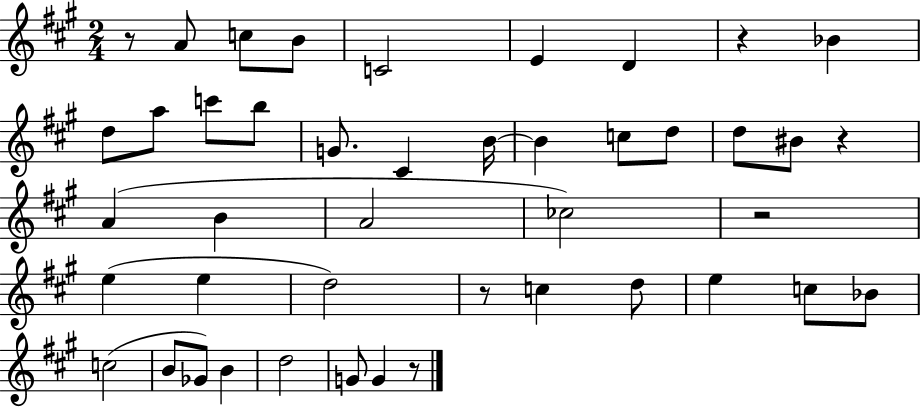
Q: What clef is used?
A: treble